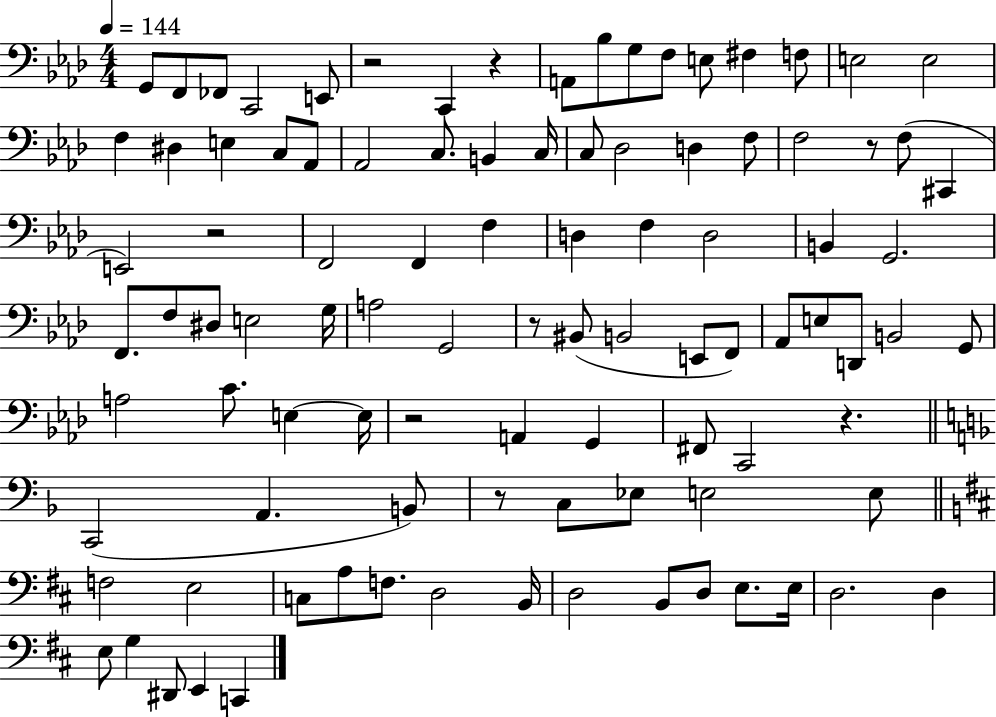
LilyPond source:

{
  \clef bass
  \numericTimeSignature
  \time 4/4
  \key aes \major
  \tempo 4 = 144
  g,8 f,8 fes,8 c,2 e,8 | r2 c,4 r4 | a,8 bes8 g8 f8 e8 fis4 f8 | e2 e2 | \break f4 dis4 e4 c8 aes,8 | aes,2 c8. b,4 c16 | c8 des2 d4 f8 | f2 r8 f8( cis,4 | \break e,2) r2 | f,2 f,4 f4 | d4 f4 d2 | b,4 g,2. | \break f,8. f8 dis8 e2 g16 | a2 g,2 | r8 bis,8( b,2 e,8 f,8) | aes,8 e8 d,8 b,2 g,8 | \break a2 c'8. e4~ e16 | r2 a,4 g,4 | fis,8 c,2 r4. | \bar "||" \break \key f \major c,2( a,4. b,8) | r8 c8 ees8 e2 e8 | \bar "||" \break \key d \major f2 e2 | c8 a8 f8. d2 b,16 | d2 b,8 d8 e8. e16 | d2. d4 | \break e8 g4 dis,8 e,4 c,4 | \bar "|."
}